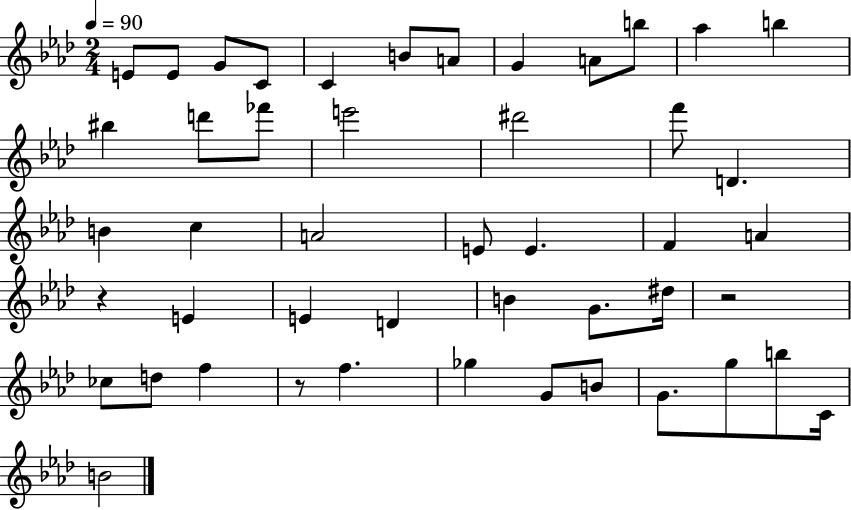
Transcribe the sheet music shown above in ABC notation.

X:1
T:
M:2/4
L:1/8
Q:1/4=90
K:Ab
=E =E G C | C2 =B =A | G2 =A =b | a2 =b2 |
^b2 =d' _f' | =e'4 | ^d'4 | f' =D3 |
=B2 c2 | =A4 | =E =E3 | F2 =A2 |
z2 =E2 | =E2 =D2 | =B2 G3/2 ^d/2 | z4 |
_c =d f2 | z f3 | _g2 =G =B | G3/2 g =b C/2 |
=B4 |]